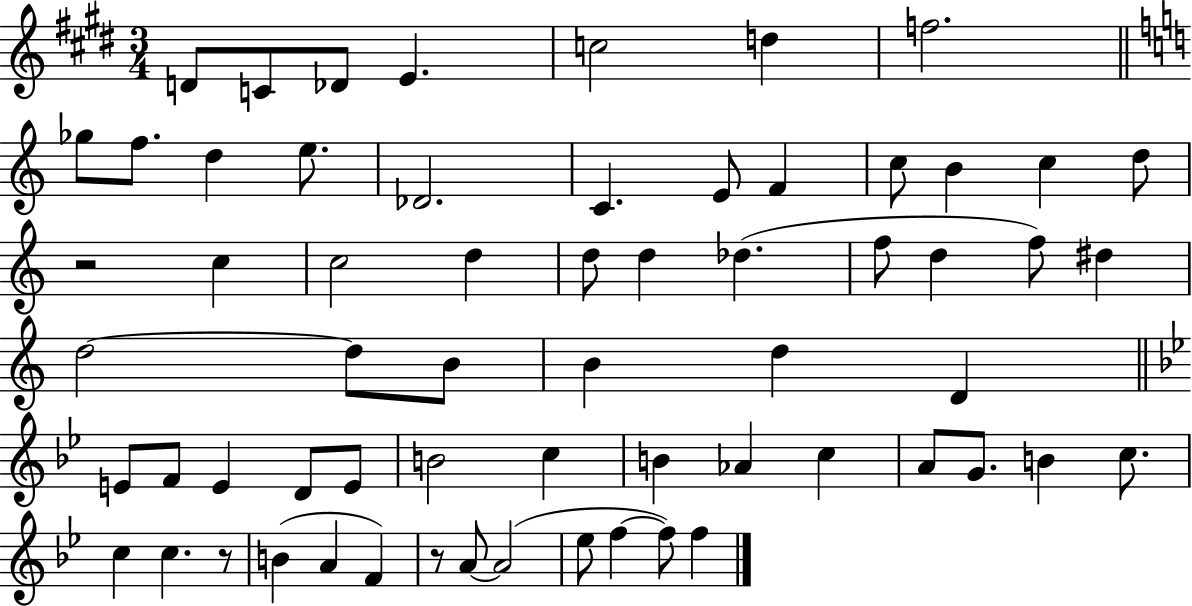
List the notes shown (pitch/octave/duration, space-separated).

D4/e C4/e Db4/e E4/q. C5/h D5/q F5/h. Gb5/e F5/e. D5/q E5/e. Db4/h. C4/q. E4/e F4/q C5/e B4/q C5/q D5/e R/h C5/q C5/h D5/q D5/e D5/q Db5/q. F5/e D5/q F5/e D#5/q D5/h D5/e B4/e B4/q D5/q D4/q E4/e F4/e E4/q D4/e E4/e B4/h C5/q B4/q Ab4/q C5/q A4/e G4/e. B4/q C5/e. C5/q C5/q. R/e B4/q A4/q F4/q R/e A4/e A4/h Eb5/e F5/q F5/e F5/q